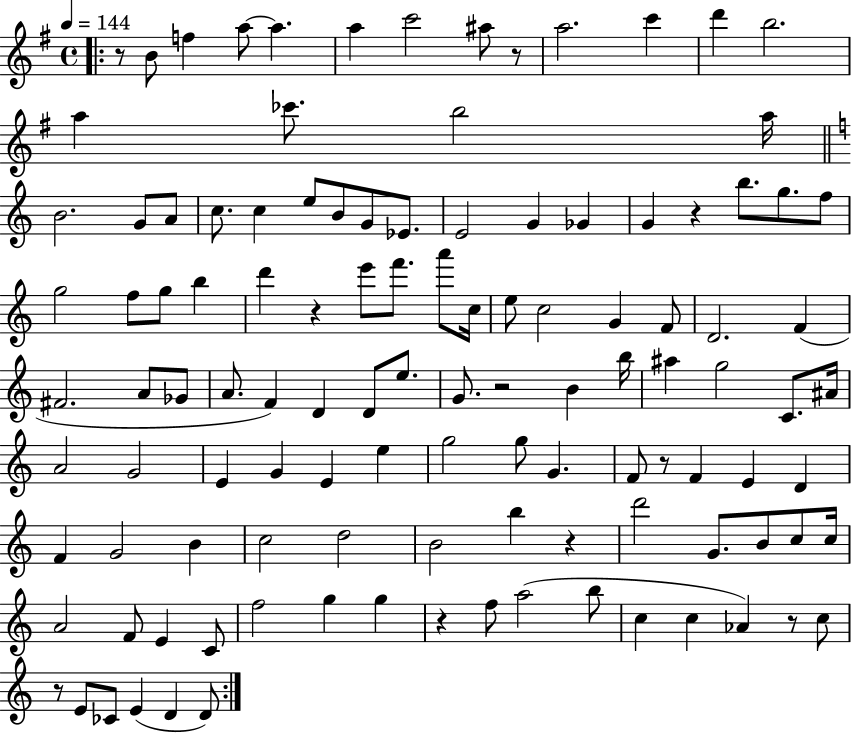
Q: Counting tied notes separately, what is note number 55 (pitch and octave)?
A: G4